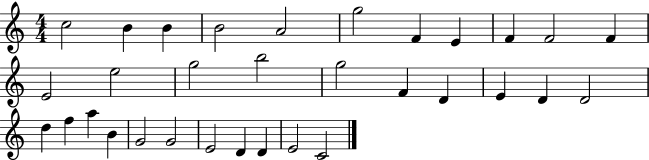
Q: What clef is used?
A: treble